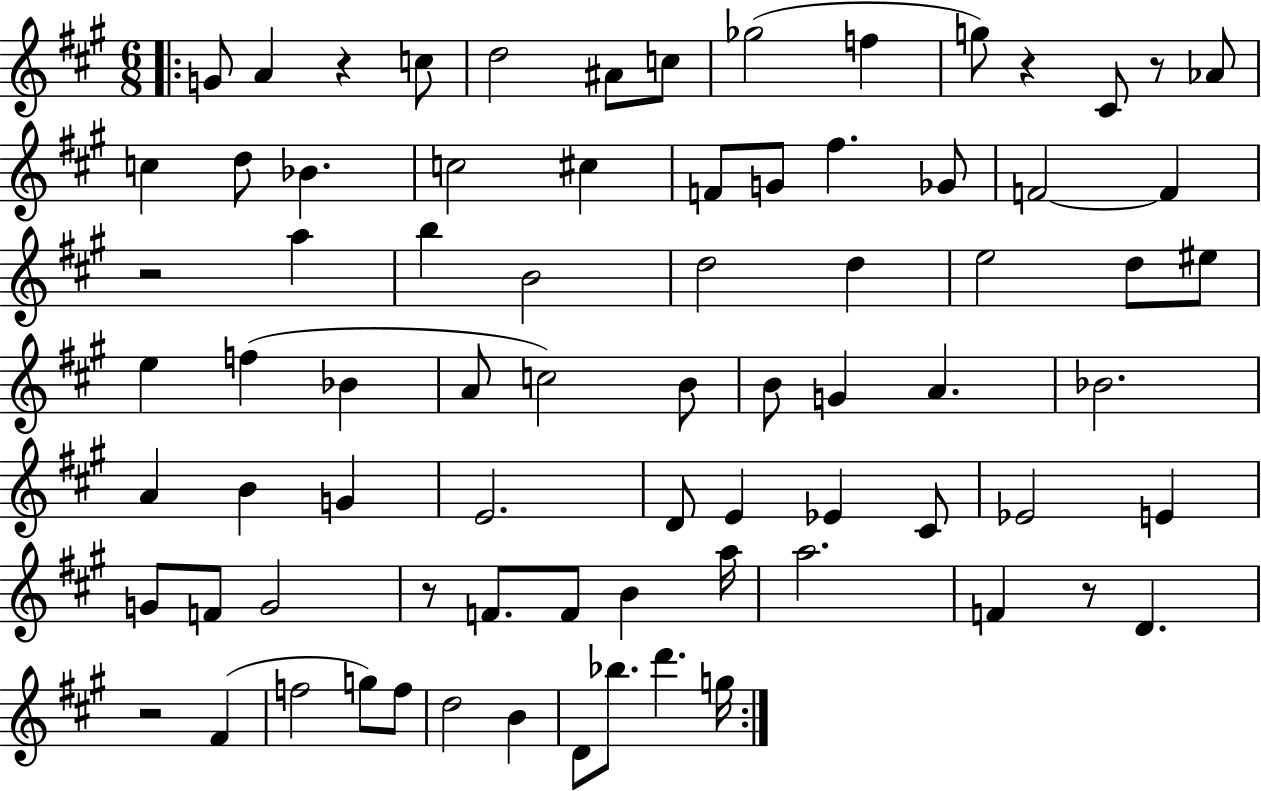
{
  \clef treble
  \numericTimeSignature
  \time 6/8
  \key a \major
  \repeat volta 2 { \bar ".|:" g'8 a'4 r4 c''8 | d''2 ais'8 c''8 | ges''2( f''4 | g''8) r4 cis'8 r8 aes'8 | \break c''4 d''8 bes'4. | c''2 cis''4 | f'8 g'8 fis''4. ges'8 | f'2~ f'4 | \break r2 a''4 | b''4 b'2 | d''2 d''4 | e''2 d''8 eis''8 | \break e''4 f''4( bes'4 | a'8 c''2) b'8 | b'8 g'4 a'4. | bes'2. | \break a'4 b'4 g'4 | e'2. | d'8 e'4 ees'4 cis'8 | ees'2 e'4 | \break g'8 f'8 g'2 | r8 f'8. f'8 b'4 a''16 | a''2. | f'4 r8 d'4. | \break r2 fis'4( | f''2 g''8) f''8 | d''2 b'4 | d'8 bes''8. d'''4. g''16 | \break }
}